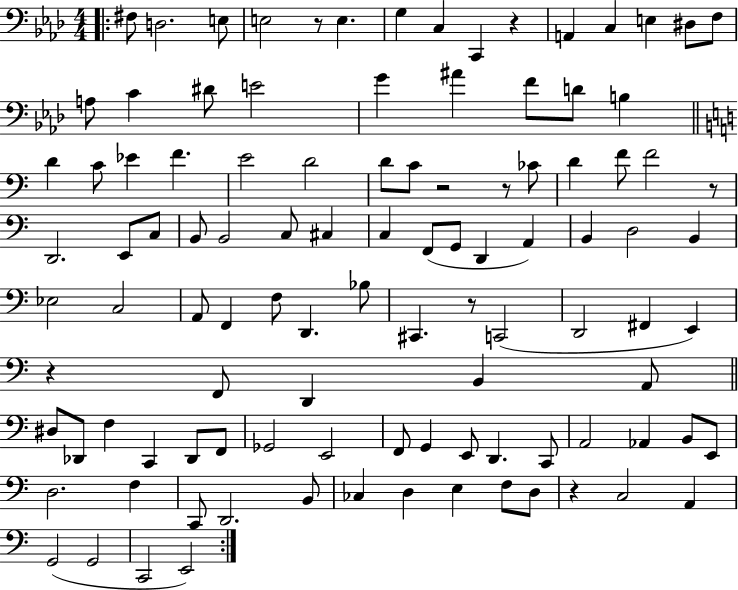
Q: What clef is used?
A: bass